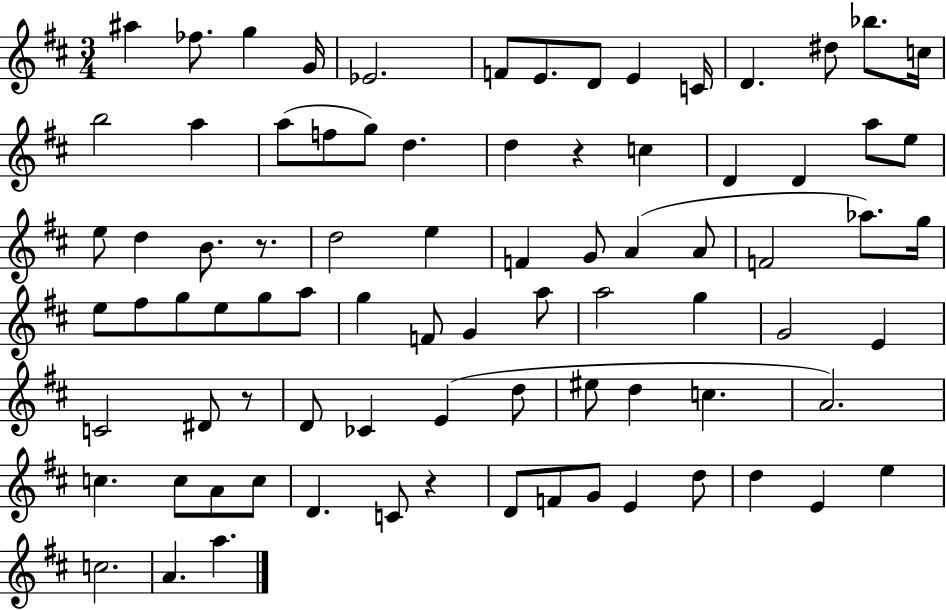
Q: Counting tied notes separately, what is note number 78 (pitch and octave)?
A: A4